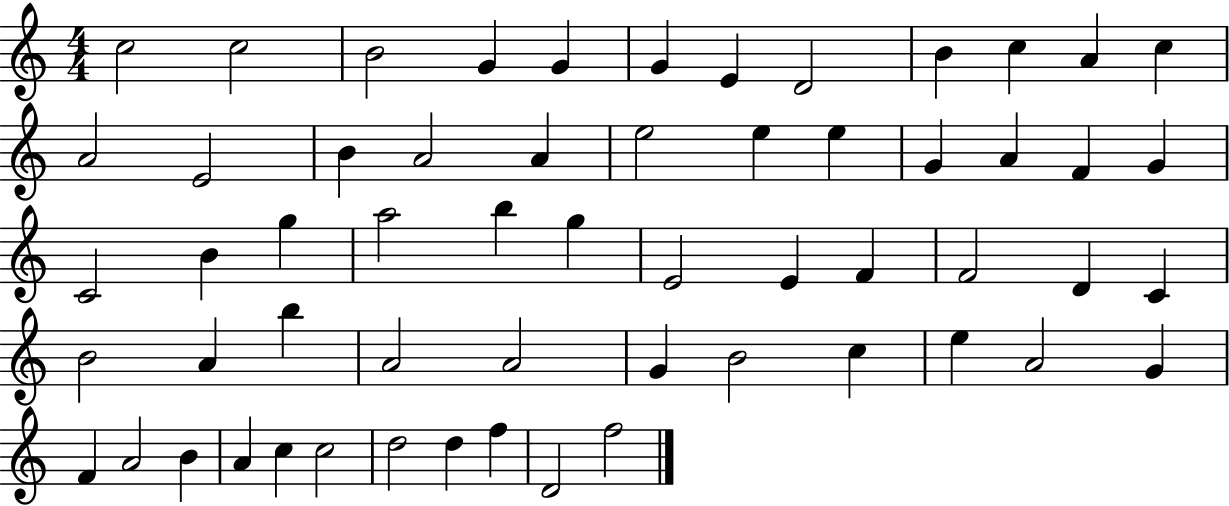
X:1
T:
M:4/4
L:1/8
K:C
c4 c4 | B4 G2 G2 | G2 E2 D4 | B2 c2 A2 c2 |
A4 E4 | B2 A4 A2 | e4 e2 e2 | G2 A2 F2 G2 |
C4 B2 g2 | a4 b2 g2 | E4 E2 F2 | F4 D2 C2 |
B4 A2 b2 | A4 A4 | G2 B4 c2 | e2 A4 G2 |
F2 A4 B2 | A2 c2 c4 | d4 d2 f2 | D4 f4 |]